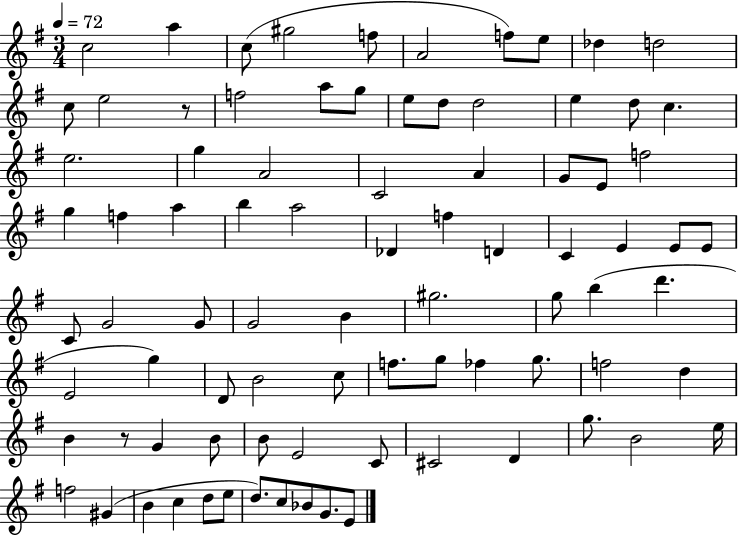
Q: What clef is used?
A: treble